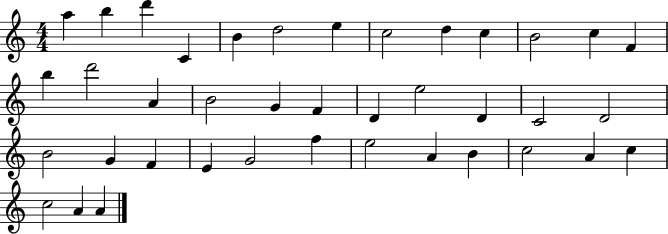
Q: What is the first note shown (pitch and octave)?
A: A5